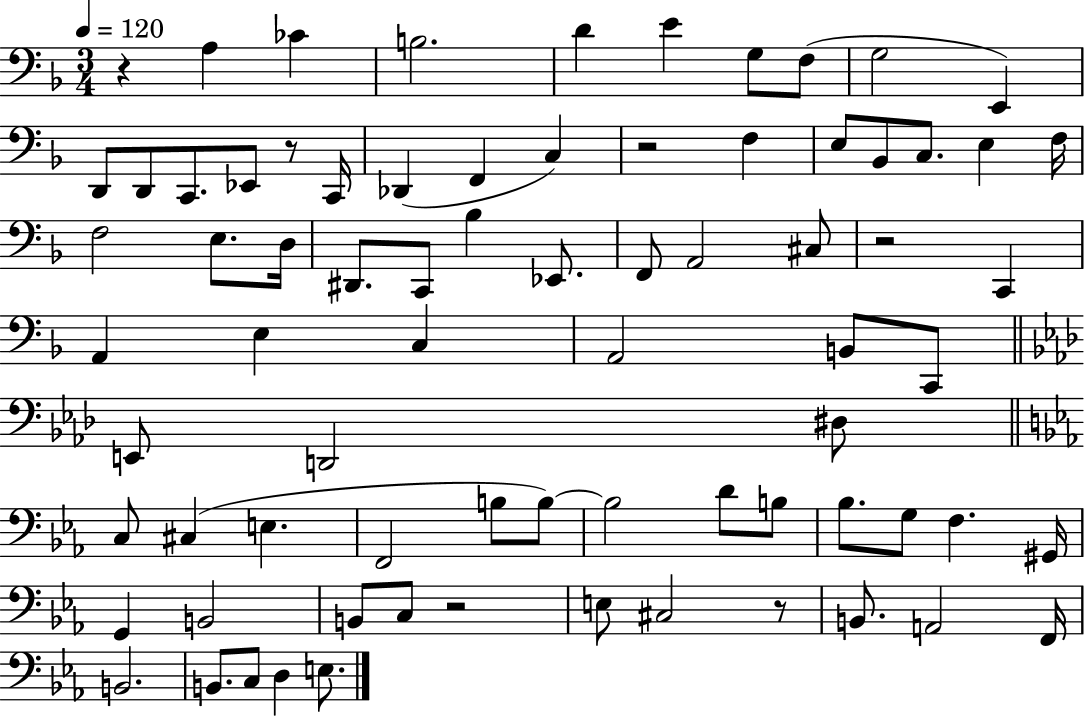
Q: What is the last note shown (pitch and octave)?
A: E3